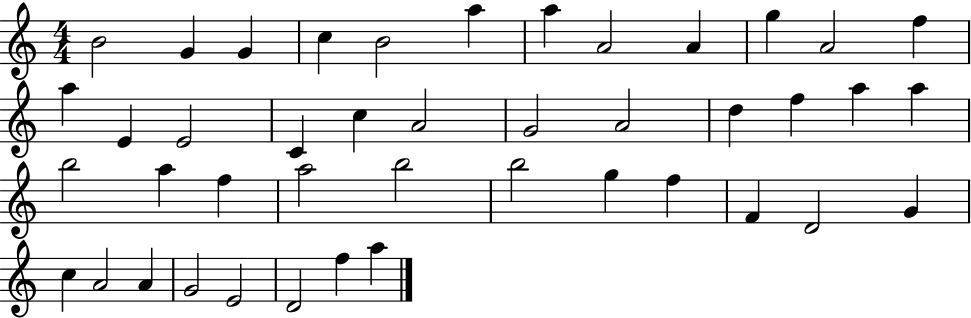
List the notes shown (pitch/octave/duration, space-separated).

B4/h G4/q G4/q C5/q B4/h A5/q A5/q A4/h A4/q G5/q A4/h F5/q A5/q E4/q E4/h C4/q C5/q A4/h G4/h A4/h D5/q F5/q A5/q A5/q B5/h A5/q F5/q A5/h B5/h B5/h G5/q F5/q F4/q D4/h G4/q C5/q A4/h A4/q G4/h E4/h D4/h F5/q A5/q